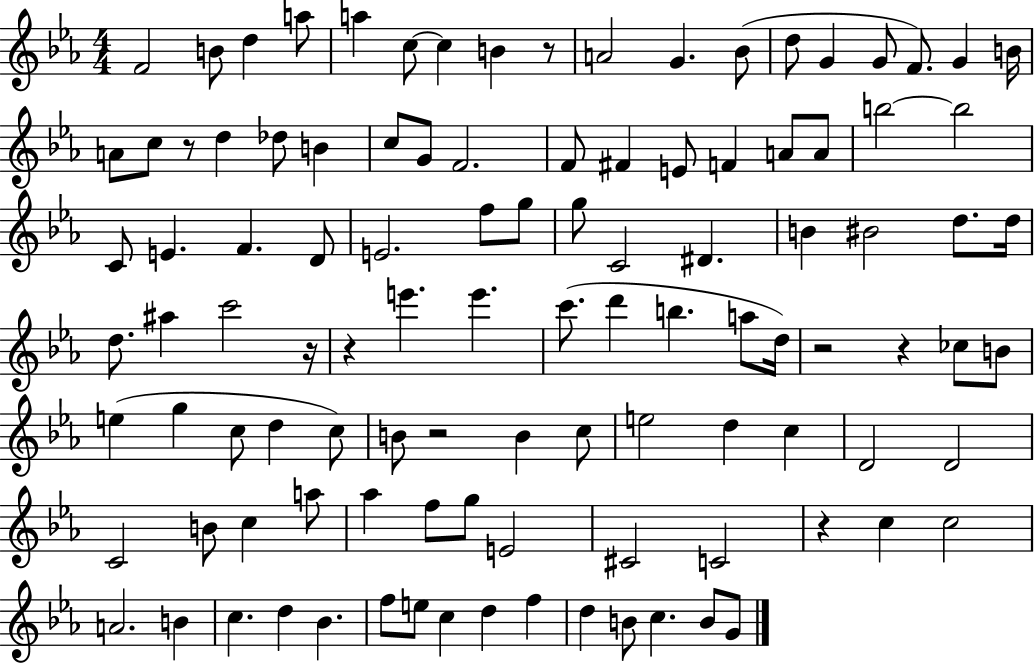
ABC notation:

X:1
T:
M:4/4
L:1/8
K:Eb
F4 =B d2 =a | =a2 c- c2 =B2 z | =A4 G3 (B | d G2 G F3/2) G2 =B/2 |
=A c z d2 _d =B2 | c G F6 | F ^F2 =E =F2 =A =A | =b4- =b4 |
C =E3 F3 D | =E6 f g | g C4 ^D3 | =B2 ^B4 d3/2 d/2 |
d3/2 ^a2 c'4 z/2 | z2 =e'3 =e'3 | (c'3/2 d'2 =b3 =a d/2) | z4 z2 _c =B |
(=e2 g2 c d2 c) | =B z4 =B2 c | =e4 d2 c2 | D4 D4 |
C4 =B c2 =a | a2 f g =E4 | ^C4 =C4 | z2 c2 c4 |
=A6 =B2 | c3 d2 B3 | f =e c2 d2 f2 | d2 =B c3 =B G |]